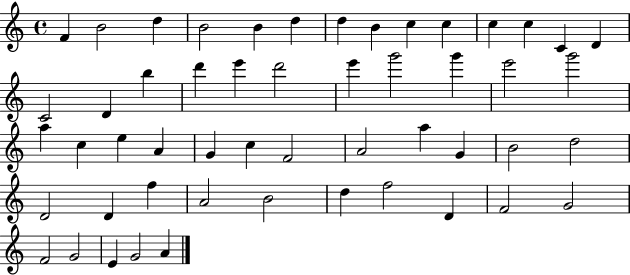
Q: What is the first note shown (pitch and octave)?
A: F4